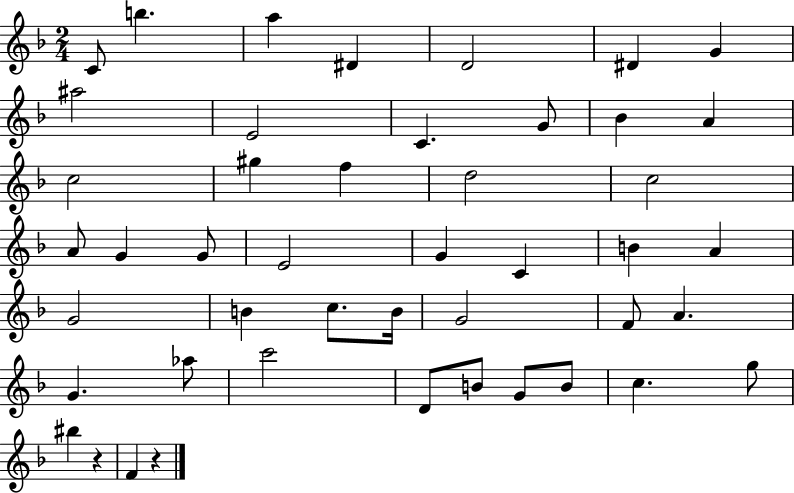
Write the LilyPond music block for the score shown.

{
  \clef treble
  \numericTimeSignature
  \time 2/4
  \key f \major
  c'8 b''4. | a''4 dis'4 | d'2 | dis'4 g'4 | \break ais''2 | e'2 | c'4. g'8 | bes'4 a'4 | \break c''2 | gis''4 f''4 | d''2 | c''2 | \break a'8 g'4 g'8 | e'2 | g'4 c'4 | b'4 a'4 | \break g'2 | b'4 c''8. b'16 | g'2 | f'8 a'4. | \break g'4. aes''8 | c'''2 | d'8 b'8 g'8 b'8 | c''4. g''8 | \break bis''4 r4 | f'4 r4 | \bar "|."
}